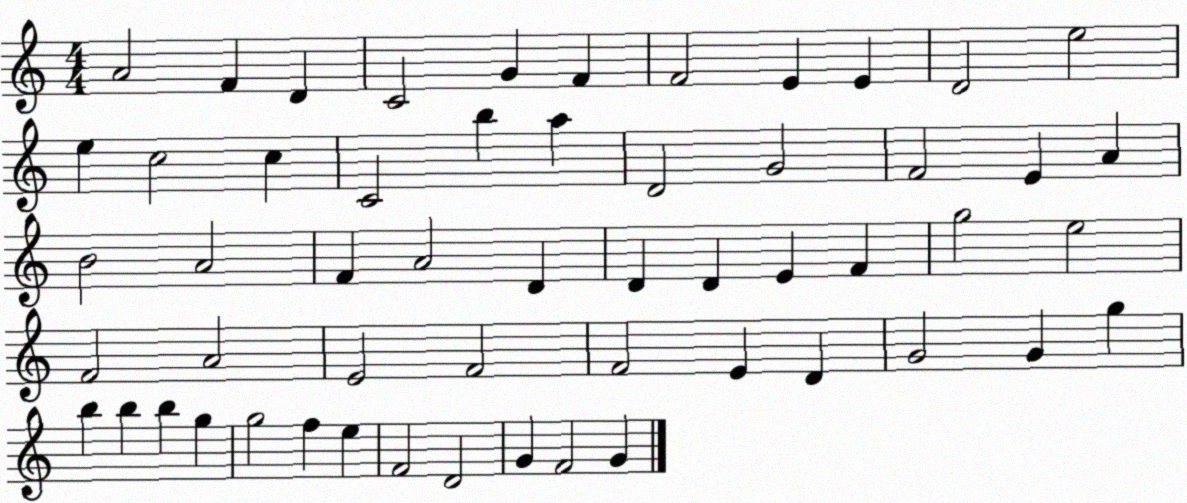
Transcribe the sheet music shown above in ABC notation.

X:1
T:
M:4/4
L:1/8
K:C
A4 F2 D2 | C4 G2 F2 | F4 E2 E2 | D4 e4 |
e2 c4 c2 | C4 b2 a2 | D4 G4 | F4 E2 A2 |
B4 A4 | F2 A4 D2 | D2 D2 E2 F2 | g4 e4 |
F4 A4 | E4 F4 | F4 E2 D2 | G4 G2 g2 |
b2 b2 b2 g2 | g4 f2 e2 | F4 D4 | G2 F4 G2 |]